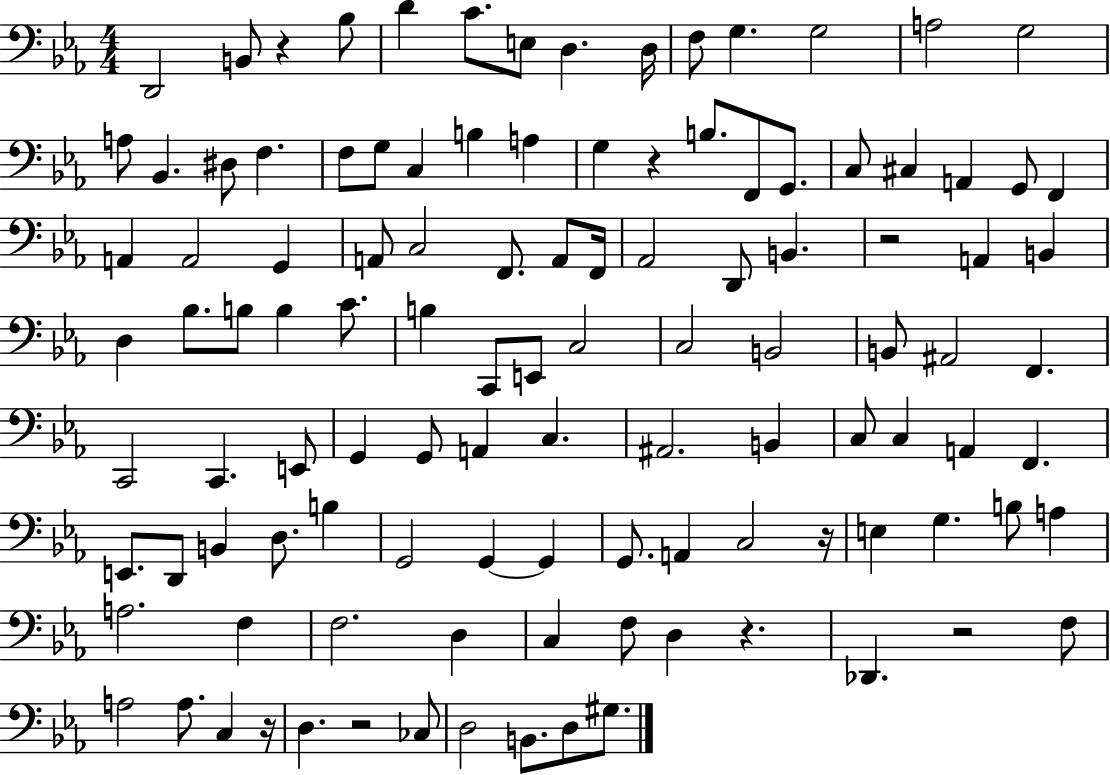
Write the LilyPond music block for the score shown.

{
  \clef bass
  \numericTimeSignature
  \time 4/4
  \key ees \major
  d,2 b,8 r4 bes8 | d'4 c'8. e8 d4. d16 | f8 g4. g2 | a2 g2 | \break a8 bes,4. dis8 f4. | f8 g8 c4 b4 a4 | g4 r4 b8. f,8 g,8. | c8 cis4 a,4 g,8 f,4 | \break a,4 a,2 g,4 | a,8 c2 f,8. a,8 f,16 | aes,2 d,8 b,4. | r2 a,4 b,4 | \break d4 bes8. b8 b4 c'8. | b4 c,8 e,8 c2 | c2 b,2 | b,8 ais,2 f,4. | \break c,2 c,4. e,8 | g,4 g,8 a,4 c4. | ais,2. b,4 | c8 c4 a,4 f,4. | \break e,8. d,8 b,4 d8. b4 | g,2 g,4~ g,4 | g,8. a,4 c2 r16 | e4 g4. b8 a4 | \break a2. f4 | f2. d4 | c4 f8 d4 r4. | des,4. r2 f8 | \break a2 a8. c4 r16 | d4. r2 ces8 | d2 b,8. d8 gis8. | \bar "|."
}